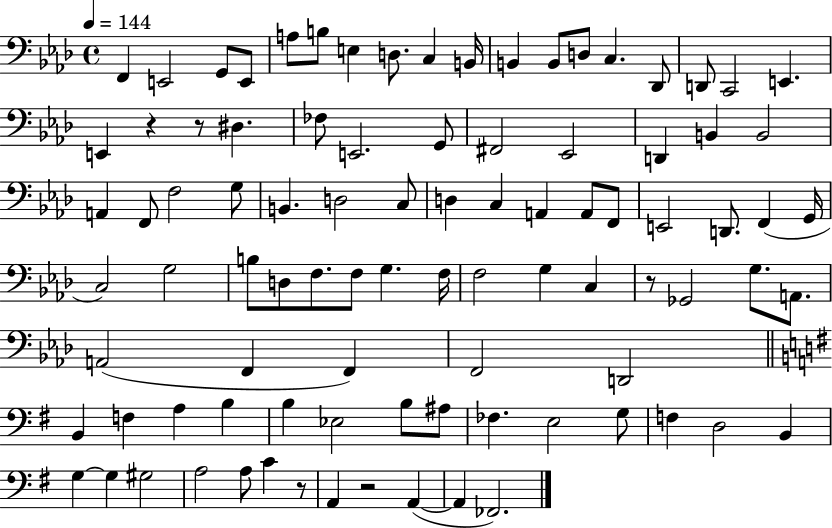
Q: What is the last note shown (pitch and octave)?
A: Fb2